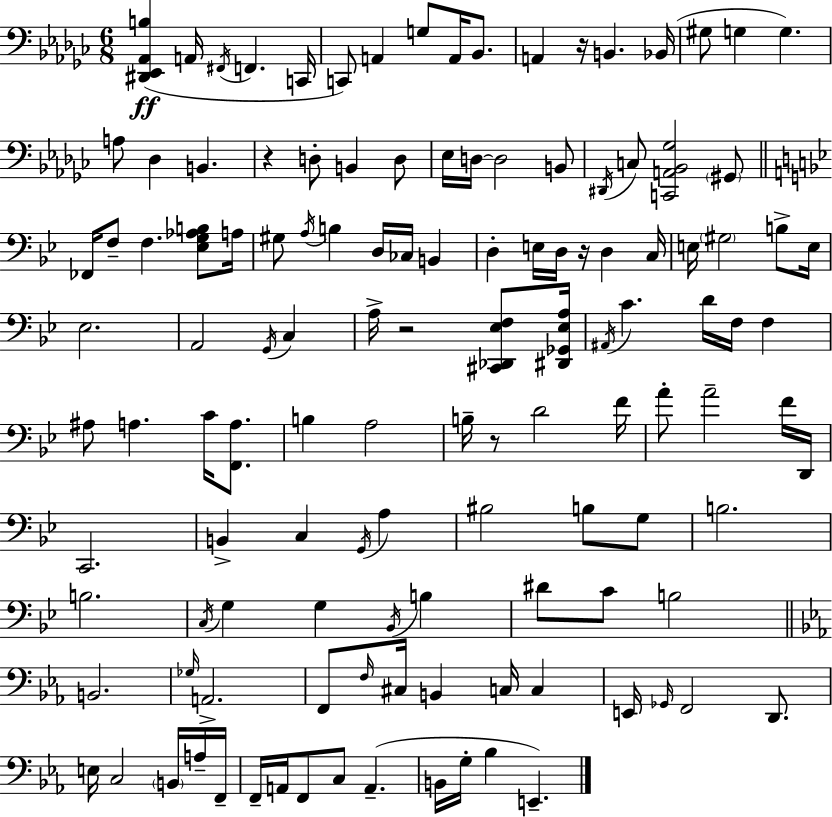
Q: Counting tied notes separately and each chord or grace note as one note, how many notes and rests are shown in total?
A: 125